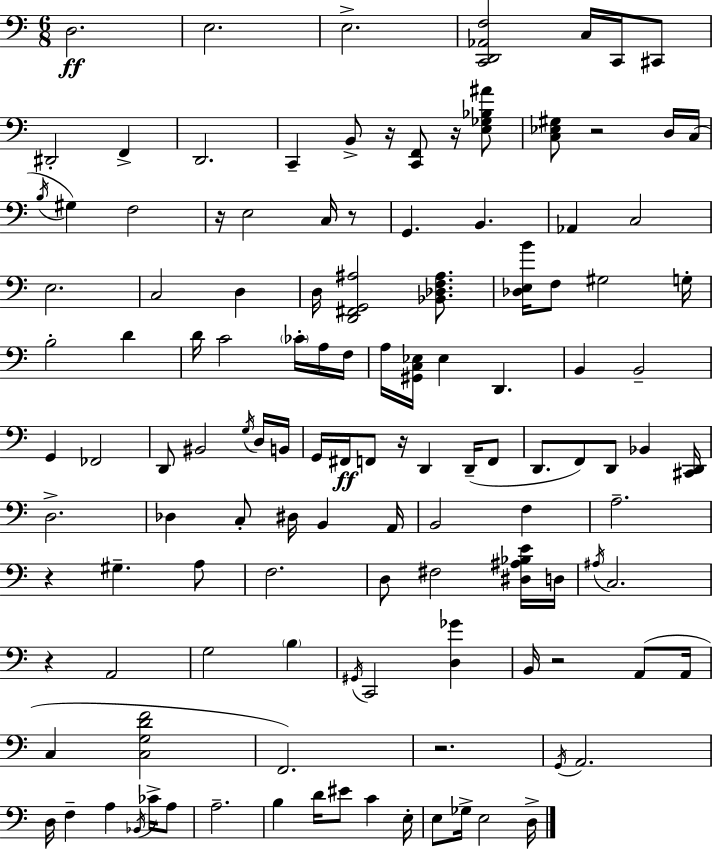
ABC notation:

X:1
T:
M:6/8
L:1/8
K:Am clef=bass
!ff!D,6 | E,6 | !accent!E,6 | [C,,D,,_A,,F,]4 C,/2 C,,/2 ^C,, |
.^D,,4 !accent!F,,2 | D,,6 | !tenuto!C,,2 !accent!B,, z/2 [C,,F,,] z/2 [E,_G,_B,^A] | [C,_E,^G,] z4 D,/2 (C,/2 |
{/B,/2} ^G,2) F,4 | z/2 E,4 C,/2 z | G,,3 B,,3 | _A,,2 C,4 |
E,6 | C,4 D,2 | D,/2 [D,,^F,,G,,^A,]4 [_B,,_D,=F,^A,]3/2 | [_D,E,B]/2 F, ^G,4 .=G,/2 |
.B,4 D2 | D/2 C4 ._C/2 A,/2 F,/2 | A,/2 [^G,,C,_E,]/2 _E,2 D,,3 | B,,2 !tenuto!B,,4 |
G,,2 _F,,4 | D,, ^B,,4 {/G,/2} D,/2 =B,,/2 | G,,/2 !ff!^F,,/2 =F,, z/2 D,,2 (!tenuto!D,,/2 =F,, | D,,3/2 F,,) D,, _B,,2 [^C,,D,,]/2 |
!accent!D,6 | _D,2 .C, ^D,/2 B,,2 A,,/2 | B,,4 F,2 | !tenuto!A,6 |
z2 !tenuto!^G,3 A, | F,6 | D, ^F,4 [^D,^A,_B,E]/2 =D,/2 | {/^A,/2} C,6 |
z2 A,,4 | G,4 B,2 | {/^G,,/2} C,,4 [D,_G]2 | B,,/2 z4 (A,, A,,/2 |
C,2 [C,G,DF]4 | F,,6) | z6 | {/G,,/2} A,,6 |
D,/2 !tenuto!F,2 A,2 {/_B,,/2} !accent!_C/2 A, | !tenuto!A,6 | B,2 D/2 ^E C2 .=E,/2 | E, !accent!_G,/2 E,4 !accent!D,/2 |]